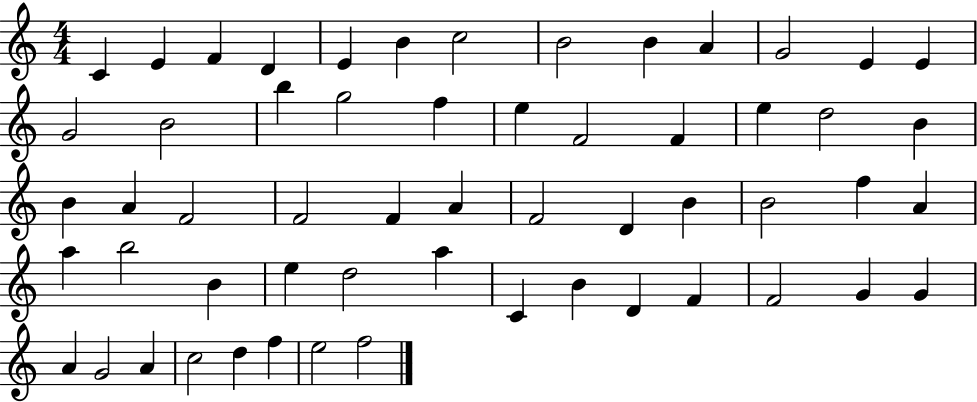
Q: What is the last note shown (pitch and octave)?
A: F5